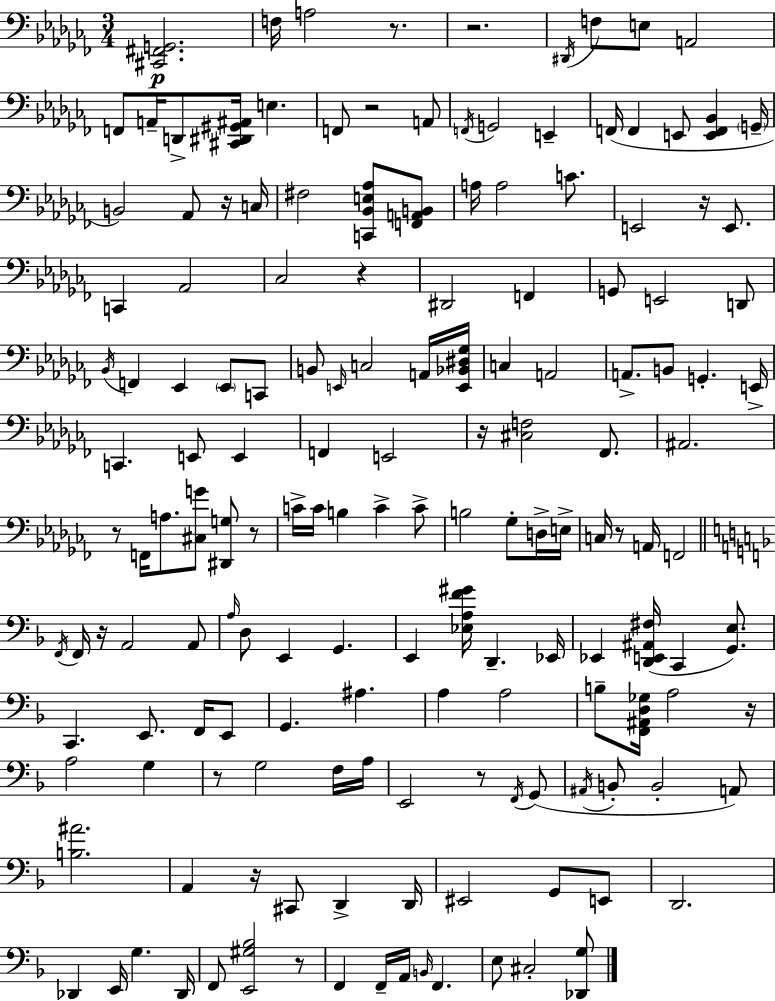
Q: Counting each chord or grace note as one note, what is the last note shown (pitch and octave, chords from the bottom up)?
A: [Db2,G3]